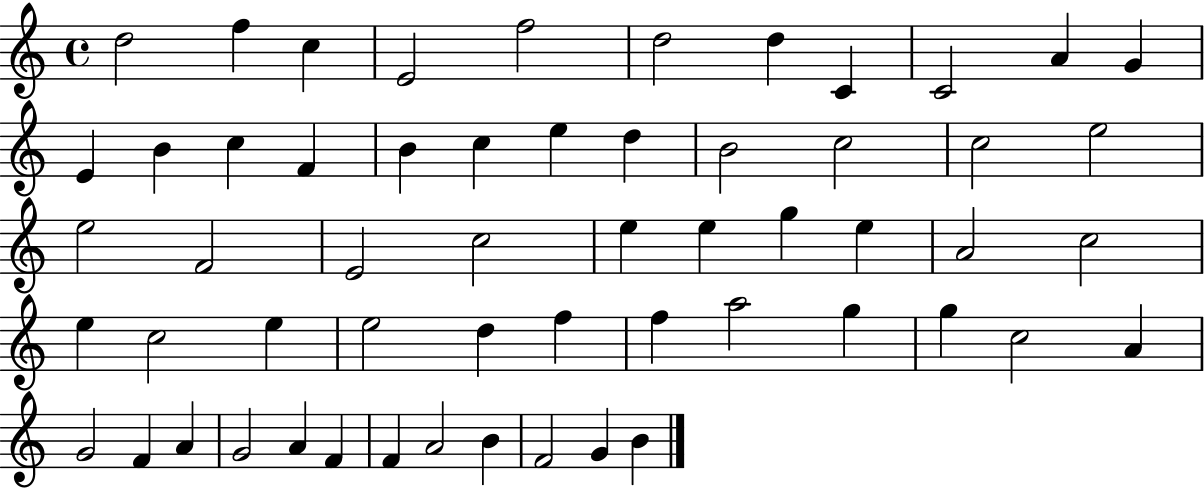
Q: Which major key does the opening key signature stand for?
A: C major